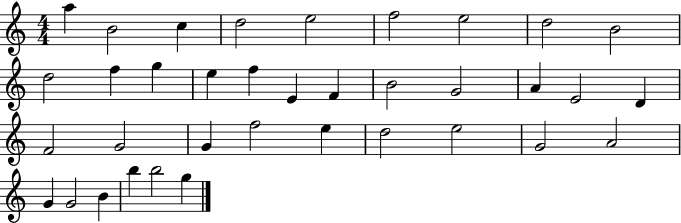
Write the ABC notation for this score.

X:1
T:
M:4/4
L:1/8
K:C
a2 B4 c2 | d4 e4 | f4 e4 | d4 B4 |
d4 f2 g2 | e2 f2 E2 F2 | B4 G4 | A2 E4 D2 |
F4 G4 | G2 f4 e2 | d4 e4 | G4 A4 |
G2 G4 B2 | b2 b4 g2 |]